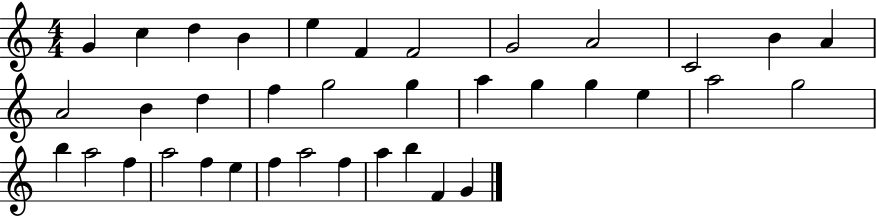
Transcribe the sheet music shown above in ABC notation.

X:1
T:
M:4/4
L:1/8
K:C
G2 c2 d2 B2 | e2 F2 F4 | G4 A4 | C4 B2 A2 |
A4 B2 d2 | f2 g4 g2 | a2 g2 g2 e2 | a4 g4 |
b2 a4 f2 | a4 f2 e2 | f2 a4 f2 | a2 b2 F2 G2 |]